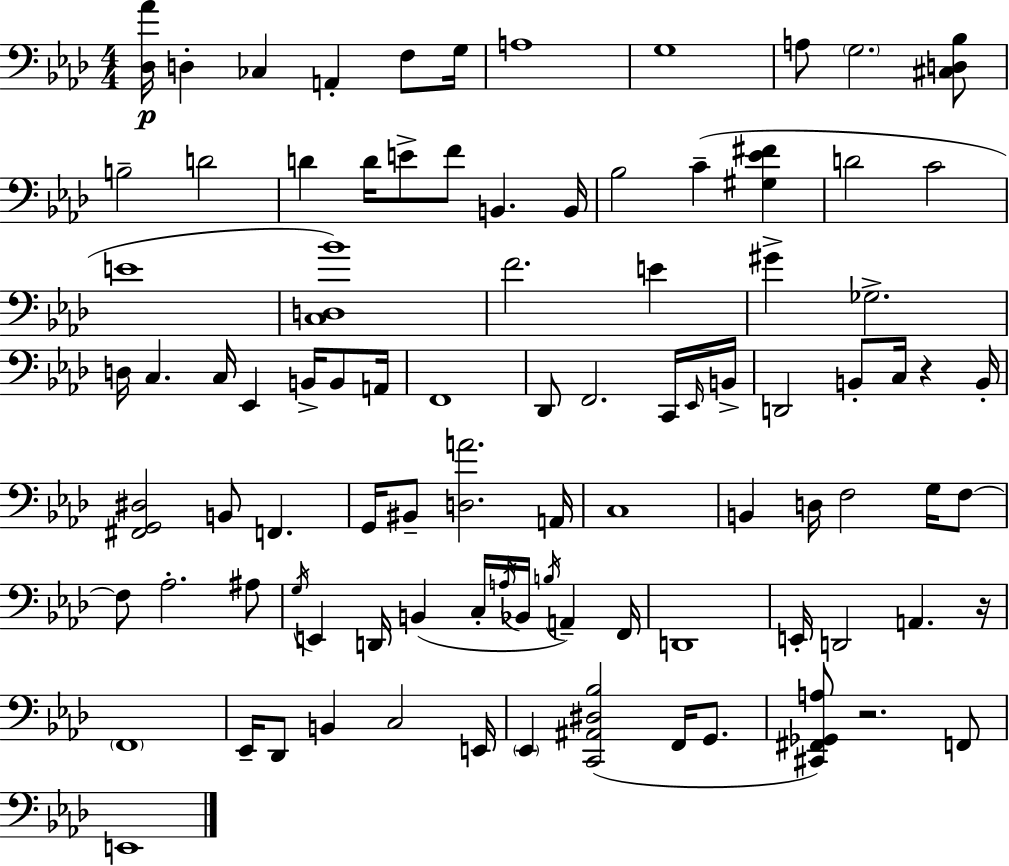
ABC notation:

X:1
T:
M:4/4
L:1/8
K:Ab clef=bass
!p![D,A]/2 .=D,2 _C,2 .=A,,2 F, G,/2 | =A,8 | G,8 | =A, G,6 [^C,=D,B,] |
!tenuto!=B,4 =D4 | =D2 =D/2 !accent!=E F =B,,3 =B,,/2 | B,4 (!tenuto!C2 [^G,E^F]2 | =D4 C4 |
=E8 | [C,=D,B]8) | F6 =E2 | !accent!^G2 !accent!_G,6 |
=D,/2 C,3 C,/2 E,,2 !accent!=B,,/2 =B,, =A,,/2 | F,,8 | D,, F,,6 C,,/2 {E,,/2} !accent!=B,,/2 | =D,,4 .=B,, C,/2 z2 .=B,,/2 |
[^F,,G,,^D,]4 =B,, =F,,3 | G,,/2 !tenuto!^B,, [=D,=A]6 =A,,/2 | C,8 | =B,,2 =D,/2 F,4 G,/2 F,- |
F, .A,6 ^A, | {/G,/2} =E,,2 =D,,/2 (=B,,2 .C,/2 {/=A,/2} _B,,/2 {/=B,/2} !tenuto!=A,,2) F,,/2 | =D,,8 | .=E,,/2 =D,,4 =A,,3 z/2 |
F,,8 | !tenuto!E,,/2 D,, =B,,2 C,4 =E,,/2 | E,,2 ([C,,^A,,^D,B,]4 F,,/2 G,,3/2 | [^C,,^F,,_G,,=A,]) z6 =F,, |
=E,,8 |]